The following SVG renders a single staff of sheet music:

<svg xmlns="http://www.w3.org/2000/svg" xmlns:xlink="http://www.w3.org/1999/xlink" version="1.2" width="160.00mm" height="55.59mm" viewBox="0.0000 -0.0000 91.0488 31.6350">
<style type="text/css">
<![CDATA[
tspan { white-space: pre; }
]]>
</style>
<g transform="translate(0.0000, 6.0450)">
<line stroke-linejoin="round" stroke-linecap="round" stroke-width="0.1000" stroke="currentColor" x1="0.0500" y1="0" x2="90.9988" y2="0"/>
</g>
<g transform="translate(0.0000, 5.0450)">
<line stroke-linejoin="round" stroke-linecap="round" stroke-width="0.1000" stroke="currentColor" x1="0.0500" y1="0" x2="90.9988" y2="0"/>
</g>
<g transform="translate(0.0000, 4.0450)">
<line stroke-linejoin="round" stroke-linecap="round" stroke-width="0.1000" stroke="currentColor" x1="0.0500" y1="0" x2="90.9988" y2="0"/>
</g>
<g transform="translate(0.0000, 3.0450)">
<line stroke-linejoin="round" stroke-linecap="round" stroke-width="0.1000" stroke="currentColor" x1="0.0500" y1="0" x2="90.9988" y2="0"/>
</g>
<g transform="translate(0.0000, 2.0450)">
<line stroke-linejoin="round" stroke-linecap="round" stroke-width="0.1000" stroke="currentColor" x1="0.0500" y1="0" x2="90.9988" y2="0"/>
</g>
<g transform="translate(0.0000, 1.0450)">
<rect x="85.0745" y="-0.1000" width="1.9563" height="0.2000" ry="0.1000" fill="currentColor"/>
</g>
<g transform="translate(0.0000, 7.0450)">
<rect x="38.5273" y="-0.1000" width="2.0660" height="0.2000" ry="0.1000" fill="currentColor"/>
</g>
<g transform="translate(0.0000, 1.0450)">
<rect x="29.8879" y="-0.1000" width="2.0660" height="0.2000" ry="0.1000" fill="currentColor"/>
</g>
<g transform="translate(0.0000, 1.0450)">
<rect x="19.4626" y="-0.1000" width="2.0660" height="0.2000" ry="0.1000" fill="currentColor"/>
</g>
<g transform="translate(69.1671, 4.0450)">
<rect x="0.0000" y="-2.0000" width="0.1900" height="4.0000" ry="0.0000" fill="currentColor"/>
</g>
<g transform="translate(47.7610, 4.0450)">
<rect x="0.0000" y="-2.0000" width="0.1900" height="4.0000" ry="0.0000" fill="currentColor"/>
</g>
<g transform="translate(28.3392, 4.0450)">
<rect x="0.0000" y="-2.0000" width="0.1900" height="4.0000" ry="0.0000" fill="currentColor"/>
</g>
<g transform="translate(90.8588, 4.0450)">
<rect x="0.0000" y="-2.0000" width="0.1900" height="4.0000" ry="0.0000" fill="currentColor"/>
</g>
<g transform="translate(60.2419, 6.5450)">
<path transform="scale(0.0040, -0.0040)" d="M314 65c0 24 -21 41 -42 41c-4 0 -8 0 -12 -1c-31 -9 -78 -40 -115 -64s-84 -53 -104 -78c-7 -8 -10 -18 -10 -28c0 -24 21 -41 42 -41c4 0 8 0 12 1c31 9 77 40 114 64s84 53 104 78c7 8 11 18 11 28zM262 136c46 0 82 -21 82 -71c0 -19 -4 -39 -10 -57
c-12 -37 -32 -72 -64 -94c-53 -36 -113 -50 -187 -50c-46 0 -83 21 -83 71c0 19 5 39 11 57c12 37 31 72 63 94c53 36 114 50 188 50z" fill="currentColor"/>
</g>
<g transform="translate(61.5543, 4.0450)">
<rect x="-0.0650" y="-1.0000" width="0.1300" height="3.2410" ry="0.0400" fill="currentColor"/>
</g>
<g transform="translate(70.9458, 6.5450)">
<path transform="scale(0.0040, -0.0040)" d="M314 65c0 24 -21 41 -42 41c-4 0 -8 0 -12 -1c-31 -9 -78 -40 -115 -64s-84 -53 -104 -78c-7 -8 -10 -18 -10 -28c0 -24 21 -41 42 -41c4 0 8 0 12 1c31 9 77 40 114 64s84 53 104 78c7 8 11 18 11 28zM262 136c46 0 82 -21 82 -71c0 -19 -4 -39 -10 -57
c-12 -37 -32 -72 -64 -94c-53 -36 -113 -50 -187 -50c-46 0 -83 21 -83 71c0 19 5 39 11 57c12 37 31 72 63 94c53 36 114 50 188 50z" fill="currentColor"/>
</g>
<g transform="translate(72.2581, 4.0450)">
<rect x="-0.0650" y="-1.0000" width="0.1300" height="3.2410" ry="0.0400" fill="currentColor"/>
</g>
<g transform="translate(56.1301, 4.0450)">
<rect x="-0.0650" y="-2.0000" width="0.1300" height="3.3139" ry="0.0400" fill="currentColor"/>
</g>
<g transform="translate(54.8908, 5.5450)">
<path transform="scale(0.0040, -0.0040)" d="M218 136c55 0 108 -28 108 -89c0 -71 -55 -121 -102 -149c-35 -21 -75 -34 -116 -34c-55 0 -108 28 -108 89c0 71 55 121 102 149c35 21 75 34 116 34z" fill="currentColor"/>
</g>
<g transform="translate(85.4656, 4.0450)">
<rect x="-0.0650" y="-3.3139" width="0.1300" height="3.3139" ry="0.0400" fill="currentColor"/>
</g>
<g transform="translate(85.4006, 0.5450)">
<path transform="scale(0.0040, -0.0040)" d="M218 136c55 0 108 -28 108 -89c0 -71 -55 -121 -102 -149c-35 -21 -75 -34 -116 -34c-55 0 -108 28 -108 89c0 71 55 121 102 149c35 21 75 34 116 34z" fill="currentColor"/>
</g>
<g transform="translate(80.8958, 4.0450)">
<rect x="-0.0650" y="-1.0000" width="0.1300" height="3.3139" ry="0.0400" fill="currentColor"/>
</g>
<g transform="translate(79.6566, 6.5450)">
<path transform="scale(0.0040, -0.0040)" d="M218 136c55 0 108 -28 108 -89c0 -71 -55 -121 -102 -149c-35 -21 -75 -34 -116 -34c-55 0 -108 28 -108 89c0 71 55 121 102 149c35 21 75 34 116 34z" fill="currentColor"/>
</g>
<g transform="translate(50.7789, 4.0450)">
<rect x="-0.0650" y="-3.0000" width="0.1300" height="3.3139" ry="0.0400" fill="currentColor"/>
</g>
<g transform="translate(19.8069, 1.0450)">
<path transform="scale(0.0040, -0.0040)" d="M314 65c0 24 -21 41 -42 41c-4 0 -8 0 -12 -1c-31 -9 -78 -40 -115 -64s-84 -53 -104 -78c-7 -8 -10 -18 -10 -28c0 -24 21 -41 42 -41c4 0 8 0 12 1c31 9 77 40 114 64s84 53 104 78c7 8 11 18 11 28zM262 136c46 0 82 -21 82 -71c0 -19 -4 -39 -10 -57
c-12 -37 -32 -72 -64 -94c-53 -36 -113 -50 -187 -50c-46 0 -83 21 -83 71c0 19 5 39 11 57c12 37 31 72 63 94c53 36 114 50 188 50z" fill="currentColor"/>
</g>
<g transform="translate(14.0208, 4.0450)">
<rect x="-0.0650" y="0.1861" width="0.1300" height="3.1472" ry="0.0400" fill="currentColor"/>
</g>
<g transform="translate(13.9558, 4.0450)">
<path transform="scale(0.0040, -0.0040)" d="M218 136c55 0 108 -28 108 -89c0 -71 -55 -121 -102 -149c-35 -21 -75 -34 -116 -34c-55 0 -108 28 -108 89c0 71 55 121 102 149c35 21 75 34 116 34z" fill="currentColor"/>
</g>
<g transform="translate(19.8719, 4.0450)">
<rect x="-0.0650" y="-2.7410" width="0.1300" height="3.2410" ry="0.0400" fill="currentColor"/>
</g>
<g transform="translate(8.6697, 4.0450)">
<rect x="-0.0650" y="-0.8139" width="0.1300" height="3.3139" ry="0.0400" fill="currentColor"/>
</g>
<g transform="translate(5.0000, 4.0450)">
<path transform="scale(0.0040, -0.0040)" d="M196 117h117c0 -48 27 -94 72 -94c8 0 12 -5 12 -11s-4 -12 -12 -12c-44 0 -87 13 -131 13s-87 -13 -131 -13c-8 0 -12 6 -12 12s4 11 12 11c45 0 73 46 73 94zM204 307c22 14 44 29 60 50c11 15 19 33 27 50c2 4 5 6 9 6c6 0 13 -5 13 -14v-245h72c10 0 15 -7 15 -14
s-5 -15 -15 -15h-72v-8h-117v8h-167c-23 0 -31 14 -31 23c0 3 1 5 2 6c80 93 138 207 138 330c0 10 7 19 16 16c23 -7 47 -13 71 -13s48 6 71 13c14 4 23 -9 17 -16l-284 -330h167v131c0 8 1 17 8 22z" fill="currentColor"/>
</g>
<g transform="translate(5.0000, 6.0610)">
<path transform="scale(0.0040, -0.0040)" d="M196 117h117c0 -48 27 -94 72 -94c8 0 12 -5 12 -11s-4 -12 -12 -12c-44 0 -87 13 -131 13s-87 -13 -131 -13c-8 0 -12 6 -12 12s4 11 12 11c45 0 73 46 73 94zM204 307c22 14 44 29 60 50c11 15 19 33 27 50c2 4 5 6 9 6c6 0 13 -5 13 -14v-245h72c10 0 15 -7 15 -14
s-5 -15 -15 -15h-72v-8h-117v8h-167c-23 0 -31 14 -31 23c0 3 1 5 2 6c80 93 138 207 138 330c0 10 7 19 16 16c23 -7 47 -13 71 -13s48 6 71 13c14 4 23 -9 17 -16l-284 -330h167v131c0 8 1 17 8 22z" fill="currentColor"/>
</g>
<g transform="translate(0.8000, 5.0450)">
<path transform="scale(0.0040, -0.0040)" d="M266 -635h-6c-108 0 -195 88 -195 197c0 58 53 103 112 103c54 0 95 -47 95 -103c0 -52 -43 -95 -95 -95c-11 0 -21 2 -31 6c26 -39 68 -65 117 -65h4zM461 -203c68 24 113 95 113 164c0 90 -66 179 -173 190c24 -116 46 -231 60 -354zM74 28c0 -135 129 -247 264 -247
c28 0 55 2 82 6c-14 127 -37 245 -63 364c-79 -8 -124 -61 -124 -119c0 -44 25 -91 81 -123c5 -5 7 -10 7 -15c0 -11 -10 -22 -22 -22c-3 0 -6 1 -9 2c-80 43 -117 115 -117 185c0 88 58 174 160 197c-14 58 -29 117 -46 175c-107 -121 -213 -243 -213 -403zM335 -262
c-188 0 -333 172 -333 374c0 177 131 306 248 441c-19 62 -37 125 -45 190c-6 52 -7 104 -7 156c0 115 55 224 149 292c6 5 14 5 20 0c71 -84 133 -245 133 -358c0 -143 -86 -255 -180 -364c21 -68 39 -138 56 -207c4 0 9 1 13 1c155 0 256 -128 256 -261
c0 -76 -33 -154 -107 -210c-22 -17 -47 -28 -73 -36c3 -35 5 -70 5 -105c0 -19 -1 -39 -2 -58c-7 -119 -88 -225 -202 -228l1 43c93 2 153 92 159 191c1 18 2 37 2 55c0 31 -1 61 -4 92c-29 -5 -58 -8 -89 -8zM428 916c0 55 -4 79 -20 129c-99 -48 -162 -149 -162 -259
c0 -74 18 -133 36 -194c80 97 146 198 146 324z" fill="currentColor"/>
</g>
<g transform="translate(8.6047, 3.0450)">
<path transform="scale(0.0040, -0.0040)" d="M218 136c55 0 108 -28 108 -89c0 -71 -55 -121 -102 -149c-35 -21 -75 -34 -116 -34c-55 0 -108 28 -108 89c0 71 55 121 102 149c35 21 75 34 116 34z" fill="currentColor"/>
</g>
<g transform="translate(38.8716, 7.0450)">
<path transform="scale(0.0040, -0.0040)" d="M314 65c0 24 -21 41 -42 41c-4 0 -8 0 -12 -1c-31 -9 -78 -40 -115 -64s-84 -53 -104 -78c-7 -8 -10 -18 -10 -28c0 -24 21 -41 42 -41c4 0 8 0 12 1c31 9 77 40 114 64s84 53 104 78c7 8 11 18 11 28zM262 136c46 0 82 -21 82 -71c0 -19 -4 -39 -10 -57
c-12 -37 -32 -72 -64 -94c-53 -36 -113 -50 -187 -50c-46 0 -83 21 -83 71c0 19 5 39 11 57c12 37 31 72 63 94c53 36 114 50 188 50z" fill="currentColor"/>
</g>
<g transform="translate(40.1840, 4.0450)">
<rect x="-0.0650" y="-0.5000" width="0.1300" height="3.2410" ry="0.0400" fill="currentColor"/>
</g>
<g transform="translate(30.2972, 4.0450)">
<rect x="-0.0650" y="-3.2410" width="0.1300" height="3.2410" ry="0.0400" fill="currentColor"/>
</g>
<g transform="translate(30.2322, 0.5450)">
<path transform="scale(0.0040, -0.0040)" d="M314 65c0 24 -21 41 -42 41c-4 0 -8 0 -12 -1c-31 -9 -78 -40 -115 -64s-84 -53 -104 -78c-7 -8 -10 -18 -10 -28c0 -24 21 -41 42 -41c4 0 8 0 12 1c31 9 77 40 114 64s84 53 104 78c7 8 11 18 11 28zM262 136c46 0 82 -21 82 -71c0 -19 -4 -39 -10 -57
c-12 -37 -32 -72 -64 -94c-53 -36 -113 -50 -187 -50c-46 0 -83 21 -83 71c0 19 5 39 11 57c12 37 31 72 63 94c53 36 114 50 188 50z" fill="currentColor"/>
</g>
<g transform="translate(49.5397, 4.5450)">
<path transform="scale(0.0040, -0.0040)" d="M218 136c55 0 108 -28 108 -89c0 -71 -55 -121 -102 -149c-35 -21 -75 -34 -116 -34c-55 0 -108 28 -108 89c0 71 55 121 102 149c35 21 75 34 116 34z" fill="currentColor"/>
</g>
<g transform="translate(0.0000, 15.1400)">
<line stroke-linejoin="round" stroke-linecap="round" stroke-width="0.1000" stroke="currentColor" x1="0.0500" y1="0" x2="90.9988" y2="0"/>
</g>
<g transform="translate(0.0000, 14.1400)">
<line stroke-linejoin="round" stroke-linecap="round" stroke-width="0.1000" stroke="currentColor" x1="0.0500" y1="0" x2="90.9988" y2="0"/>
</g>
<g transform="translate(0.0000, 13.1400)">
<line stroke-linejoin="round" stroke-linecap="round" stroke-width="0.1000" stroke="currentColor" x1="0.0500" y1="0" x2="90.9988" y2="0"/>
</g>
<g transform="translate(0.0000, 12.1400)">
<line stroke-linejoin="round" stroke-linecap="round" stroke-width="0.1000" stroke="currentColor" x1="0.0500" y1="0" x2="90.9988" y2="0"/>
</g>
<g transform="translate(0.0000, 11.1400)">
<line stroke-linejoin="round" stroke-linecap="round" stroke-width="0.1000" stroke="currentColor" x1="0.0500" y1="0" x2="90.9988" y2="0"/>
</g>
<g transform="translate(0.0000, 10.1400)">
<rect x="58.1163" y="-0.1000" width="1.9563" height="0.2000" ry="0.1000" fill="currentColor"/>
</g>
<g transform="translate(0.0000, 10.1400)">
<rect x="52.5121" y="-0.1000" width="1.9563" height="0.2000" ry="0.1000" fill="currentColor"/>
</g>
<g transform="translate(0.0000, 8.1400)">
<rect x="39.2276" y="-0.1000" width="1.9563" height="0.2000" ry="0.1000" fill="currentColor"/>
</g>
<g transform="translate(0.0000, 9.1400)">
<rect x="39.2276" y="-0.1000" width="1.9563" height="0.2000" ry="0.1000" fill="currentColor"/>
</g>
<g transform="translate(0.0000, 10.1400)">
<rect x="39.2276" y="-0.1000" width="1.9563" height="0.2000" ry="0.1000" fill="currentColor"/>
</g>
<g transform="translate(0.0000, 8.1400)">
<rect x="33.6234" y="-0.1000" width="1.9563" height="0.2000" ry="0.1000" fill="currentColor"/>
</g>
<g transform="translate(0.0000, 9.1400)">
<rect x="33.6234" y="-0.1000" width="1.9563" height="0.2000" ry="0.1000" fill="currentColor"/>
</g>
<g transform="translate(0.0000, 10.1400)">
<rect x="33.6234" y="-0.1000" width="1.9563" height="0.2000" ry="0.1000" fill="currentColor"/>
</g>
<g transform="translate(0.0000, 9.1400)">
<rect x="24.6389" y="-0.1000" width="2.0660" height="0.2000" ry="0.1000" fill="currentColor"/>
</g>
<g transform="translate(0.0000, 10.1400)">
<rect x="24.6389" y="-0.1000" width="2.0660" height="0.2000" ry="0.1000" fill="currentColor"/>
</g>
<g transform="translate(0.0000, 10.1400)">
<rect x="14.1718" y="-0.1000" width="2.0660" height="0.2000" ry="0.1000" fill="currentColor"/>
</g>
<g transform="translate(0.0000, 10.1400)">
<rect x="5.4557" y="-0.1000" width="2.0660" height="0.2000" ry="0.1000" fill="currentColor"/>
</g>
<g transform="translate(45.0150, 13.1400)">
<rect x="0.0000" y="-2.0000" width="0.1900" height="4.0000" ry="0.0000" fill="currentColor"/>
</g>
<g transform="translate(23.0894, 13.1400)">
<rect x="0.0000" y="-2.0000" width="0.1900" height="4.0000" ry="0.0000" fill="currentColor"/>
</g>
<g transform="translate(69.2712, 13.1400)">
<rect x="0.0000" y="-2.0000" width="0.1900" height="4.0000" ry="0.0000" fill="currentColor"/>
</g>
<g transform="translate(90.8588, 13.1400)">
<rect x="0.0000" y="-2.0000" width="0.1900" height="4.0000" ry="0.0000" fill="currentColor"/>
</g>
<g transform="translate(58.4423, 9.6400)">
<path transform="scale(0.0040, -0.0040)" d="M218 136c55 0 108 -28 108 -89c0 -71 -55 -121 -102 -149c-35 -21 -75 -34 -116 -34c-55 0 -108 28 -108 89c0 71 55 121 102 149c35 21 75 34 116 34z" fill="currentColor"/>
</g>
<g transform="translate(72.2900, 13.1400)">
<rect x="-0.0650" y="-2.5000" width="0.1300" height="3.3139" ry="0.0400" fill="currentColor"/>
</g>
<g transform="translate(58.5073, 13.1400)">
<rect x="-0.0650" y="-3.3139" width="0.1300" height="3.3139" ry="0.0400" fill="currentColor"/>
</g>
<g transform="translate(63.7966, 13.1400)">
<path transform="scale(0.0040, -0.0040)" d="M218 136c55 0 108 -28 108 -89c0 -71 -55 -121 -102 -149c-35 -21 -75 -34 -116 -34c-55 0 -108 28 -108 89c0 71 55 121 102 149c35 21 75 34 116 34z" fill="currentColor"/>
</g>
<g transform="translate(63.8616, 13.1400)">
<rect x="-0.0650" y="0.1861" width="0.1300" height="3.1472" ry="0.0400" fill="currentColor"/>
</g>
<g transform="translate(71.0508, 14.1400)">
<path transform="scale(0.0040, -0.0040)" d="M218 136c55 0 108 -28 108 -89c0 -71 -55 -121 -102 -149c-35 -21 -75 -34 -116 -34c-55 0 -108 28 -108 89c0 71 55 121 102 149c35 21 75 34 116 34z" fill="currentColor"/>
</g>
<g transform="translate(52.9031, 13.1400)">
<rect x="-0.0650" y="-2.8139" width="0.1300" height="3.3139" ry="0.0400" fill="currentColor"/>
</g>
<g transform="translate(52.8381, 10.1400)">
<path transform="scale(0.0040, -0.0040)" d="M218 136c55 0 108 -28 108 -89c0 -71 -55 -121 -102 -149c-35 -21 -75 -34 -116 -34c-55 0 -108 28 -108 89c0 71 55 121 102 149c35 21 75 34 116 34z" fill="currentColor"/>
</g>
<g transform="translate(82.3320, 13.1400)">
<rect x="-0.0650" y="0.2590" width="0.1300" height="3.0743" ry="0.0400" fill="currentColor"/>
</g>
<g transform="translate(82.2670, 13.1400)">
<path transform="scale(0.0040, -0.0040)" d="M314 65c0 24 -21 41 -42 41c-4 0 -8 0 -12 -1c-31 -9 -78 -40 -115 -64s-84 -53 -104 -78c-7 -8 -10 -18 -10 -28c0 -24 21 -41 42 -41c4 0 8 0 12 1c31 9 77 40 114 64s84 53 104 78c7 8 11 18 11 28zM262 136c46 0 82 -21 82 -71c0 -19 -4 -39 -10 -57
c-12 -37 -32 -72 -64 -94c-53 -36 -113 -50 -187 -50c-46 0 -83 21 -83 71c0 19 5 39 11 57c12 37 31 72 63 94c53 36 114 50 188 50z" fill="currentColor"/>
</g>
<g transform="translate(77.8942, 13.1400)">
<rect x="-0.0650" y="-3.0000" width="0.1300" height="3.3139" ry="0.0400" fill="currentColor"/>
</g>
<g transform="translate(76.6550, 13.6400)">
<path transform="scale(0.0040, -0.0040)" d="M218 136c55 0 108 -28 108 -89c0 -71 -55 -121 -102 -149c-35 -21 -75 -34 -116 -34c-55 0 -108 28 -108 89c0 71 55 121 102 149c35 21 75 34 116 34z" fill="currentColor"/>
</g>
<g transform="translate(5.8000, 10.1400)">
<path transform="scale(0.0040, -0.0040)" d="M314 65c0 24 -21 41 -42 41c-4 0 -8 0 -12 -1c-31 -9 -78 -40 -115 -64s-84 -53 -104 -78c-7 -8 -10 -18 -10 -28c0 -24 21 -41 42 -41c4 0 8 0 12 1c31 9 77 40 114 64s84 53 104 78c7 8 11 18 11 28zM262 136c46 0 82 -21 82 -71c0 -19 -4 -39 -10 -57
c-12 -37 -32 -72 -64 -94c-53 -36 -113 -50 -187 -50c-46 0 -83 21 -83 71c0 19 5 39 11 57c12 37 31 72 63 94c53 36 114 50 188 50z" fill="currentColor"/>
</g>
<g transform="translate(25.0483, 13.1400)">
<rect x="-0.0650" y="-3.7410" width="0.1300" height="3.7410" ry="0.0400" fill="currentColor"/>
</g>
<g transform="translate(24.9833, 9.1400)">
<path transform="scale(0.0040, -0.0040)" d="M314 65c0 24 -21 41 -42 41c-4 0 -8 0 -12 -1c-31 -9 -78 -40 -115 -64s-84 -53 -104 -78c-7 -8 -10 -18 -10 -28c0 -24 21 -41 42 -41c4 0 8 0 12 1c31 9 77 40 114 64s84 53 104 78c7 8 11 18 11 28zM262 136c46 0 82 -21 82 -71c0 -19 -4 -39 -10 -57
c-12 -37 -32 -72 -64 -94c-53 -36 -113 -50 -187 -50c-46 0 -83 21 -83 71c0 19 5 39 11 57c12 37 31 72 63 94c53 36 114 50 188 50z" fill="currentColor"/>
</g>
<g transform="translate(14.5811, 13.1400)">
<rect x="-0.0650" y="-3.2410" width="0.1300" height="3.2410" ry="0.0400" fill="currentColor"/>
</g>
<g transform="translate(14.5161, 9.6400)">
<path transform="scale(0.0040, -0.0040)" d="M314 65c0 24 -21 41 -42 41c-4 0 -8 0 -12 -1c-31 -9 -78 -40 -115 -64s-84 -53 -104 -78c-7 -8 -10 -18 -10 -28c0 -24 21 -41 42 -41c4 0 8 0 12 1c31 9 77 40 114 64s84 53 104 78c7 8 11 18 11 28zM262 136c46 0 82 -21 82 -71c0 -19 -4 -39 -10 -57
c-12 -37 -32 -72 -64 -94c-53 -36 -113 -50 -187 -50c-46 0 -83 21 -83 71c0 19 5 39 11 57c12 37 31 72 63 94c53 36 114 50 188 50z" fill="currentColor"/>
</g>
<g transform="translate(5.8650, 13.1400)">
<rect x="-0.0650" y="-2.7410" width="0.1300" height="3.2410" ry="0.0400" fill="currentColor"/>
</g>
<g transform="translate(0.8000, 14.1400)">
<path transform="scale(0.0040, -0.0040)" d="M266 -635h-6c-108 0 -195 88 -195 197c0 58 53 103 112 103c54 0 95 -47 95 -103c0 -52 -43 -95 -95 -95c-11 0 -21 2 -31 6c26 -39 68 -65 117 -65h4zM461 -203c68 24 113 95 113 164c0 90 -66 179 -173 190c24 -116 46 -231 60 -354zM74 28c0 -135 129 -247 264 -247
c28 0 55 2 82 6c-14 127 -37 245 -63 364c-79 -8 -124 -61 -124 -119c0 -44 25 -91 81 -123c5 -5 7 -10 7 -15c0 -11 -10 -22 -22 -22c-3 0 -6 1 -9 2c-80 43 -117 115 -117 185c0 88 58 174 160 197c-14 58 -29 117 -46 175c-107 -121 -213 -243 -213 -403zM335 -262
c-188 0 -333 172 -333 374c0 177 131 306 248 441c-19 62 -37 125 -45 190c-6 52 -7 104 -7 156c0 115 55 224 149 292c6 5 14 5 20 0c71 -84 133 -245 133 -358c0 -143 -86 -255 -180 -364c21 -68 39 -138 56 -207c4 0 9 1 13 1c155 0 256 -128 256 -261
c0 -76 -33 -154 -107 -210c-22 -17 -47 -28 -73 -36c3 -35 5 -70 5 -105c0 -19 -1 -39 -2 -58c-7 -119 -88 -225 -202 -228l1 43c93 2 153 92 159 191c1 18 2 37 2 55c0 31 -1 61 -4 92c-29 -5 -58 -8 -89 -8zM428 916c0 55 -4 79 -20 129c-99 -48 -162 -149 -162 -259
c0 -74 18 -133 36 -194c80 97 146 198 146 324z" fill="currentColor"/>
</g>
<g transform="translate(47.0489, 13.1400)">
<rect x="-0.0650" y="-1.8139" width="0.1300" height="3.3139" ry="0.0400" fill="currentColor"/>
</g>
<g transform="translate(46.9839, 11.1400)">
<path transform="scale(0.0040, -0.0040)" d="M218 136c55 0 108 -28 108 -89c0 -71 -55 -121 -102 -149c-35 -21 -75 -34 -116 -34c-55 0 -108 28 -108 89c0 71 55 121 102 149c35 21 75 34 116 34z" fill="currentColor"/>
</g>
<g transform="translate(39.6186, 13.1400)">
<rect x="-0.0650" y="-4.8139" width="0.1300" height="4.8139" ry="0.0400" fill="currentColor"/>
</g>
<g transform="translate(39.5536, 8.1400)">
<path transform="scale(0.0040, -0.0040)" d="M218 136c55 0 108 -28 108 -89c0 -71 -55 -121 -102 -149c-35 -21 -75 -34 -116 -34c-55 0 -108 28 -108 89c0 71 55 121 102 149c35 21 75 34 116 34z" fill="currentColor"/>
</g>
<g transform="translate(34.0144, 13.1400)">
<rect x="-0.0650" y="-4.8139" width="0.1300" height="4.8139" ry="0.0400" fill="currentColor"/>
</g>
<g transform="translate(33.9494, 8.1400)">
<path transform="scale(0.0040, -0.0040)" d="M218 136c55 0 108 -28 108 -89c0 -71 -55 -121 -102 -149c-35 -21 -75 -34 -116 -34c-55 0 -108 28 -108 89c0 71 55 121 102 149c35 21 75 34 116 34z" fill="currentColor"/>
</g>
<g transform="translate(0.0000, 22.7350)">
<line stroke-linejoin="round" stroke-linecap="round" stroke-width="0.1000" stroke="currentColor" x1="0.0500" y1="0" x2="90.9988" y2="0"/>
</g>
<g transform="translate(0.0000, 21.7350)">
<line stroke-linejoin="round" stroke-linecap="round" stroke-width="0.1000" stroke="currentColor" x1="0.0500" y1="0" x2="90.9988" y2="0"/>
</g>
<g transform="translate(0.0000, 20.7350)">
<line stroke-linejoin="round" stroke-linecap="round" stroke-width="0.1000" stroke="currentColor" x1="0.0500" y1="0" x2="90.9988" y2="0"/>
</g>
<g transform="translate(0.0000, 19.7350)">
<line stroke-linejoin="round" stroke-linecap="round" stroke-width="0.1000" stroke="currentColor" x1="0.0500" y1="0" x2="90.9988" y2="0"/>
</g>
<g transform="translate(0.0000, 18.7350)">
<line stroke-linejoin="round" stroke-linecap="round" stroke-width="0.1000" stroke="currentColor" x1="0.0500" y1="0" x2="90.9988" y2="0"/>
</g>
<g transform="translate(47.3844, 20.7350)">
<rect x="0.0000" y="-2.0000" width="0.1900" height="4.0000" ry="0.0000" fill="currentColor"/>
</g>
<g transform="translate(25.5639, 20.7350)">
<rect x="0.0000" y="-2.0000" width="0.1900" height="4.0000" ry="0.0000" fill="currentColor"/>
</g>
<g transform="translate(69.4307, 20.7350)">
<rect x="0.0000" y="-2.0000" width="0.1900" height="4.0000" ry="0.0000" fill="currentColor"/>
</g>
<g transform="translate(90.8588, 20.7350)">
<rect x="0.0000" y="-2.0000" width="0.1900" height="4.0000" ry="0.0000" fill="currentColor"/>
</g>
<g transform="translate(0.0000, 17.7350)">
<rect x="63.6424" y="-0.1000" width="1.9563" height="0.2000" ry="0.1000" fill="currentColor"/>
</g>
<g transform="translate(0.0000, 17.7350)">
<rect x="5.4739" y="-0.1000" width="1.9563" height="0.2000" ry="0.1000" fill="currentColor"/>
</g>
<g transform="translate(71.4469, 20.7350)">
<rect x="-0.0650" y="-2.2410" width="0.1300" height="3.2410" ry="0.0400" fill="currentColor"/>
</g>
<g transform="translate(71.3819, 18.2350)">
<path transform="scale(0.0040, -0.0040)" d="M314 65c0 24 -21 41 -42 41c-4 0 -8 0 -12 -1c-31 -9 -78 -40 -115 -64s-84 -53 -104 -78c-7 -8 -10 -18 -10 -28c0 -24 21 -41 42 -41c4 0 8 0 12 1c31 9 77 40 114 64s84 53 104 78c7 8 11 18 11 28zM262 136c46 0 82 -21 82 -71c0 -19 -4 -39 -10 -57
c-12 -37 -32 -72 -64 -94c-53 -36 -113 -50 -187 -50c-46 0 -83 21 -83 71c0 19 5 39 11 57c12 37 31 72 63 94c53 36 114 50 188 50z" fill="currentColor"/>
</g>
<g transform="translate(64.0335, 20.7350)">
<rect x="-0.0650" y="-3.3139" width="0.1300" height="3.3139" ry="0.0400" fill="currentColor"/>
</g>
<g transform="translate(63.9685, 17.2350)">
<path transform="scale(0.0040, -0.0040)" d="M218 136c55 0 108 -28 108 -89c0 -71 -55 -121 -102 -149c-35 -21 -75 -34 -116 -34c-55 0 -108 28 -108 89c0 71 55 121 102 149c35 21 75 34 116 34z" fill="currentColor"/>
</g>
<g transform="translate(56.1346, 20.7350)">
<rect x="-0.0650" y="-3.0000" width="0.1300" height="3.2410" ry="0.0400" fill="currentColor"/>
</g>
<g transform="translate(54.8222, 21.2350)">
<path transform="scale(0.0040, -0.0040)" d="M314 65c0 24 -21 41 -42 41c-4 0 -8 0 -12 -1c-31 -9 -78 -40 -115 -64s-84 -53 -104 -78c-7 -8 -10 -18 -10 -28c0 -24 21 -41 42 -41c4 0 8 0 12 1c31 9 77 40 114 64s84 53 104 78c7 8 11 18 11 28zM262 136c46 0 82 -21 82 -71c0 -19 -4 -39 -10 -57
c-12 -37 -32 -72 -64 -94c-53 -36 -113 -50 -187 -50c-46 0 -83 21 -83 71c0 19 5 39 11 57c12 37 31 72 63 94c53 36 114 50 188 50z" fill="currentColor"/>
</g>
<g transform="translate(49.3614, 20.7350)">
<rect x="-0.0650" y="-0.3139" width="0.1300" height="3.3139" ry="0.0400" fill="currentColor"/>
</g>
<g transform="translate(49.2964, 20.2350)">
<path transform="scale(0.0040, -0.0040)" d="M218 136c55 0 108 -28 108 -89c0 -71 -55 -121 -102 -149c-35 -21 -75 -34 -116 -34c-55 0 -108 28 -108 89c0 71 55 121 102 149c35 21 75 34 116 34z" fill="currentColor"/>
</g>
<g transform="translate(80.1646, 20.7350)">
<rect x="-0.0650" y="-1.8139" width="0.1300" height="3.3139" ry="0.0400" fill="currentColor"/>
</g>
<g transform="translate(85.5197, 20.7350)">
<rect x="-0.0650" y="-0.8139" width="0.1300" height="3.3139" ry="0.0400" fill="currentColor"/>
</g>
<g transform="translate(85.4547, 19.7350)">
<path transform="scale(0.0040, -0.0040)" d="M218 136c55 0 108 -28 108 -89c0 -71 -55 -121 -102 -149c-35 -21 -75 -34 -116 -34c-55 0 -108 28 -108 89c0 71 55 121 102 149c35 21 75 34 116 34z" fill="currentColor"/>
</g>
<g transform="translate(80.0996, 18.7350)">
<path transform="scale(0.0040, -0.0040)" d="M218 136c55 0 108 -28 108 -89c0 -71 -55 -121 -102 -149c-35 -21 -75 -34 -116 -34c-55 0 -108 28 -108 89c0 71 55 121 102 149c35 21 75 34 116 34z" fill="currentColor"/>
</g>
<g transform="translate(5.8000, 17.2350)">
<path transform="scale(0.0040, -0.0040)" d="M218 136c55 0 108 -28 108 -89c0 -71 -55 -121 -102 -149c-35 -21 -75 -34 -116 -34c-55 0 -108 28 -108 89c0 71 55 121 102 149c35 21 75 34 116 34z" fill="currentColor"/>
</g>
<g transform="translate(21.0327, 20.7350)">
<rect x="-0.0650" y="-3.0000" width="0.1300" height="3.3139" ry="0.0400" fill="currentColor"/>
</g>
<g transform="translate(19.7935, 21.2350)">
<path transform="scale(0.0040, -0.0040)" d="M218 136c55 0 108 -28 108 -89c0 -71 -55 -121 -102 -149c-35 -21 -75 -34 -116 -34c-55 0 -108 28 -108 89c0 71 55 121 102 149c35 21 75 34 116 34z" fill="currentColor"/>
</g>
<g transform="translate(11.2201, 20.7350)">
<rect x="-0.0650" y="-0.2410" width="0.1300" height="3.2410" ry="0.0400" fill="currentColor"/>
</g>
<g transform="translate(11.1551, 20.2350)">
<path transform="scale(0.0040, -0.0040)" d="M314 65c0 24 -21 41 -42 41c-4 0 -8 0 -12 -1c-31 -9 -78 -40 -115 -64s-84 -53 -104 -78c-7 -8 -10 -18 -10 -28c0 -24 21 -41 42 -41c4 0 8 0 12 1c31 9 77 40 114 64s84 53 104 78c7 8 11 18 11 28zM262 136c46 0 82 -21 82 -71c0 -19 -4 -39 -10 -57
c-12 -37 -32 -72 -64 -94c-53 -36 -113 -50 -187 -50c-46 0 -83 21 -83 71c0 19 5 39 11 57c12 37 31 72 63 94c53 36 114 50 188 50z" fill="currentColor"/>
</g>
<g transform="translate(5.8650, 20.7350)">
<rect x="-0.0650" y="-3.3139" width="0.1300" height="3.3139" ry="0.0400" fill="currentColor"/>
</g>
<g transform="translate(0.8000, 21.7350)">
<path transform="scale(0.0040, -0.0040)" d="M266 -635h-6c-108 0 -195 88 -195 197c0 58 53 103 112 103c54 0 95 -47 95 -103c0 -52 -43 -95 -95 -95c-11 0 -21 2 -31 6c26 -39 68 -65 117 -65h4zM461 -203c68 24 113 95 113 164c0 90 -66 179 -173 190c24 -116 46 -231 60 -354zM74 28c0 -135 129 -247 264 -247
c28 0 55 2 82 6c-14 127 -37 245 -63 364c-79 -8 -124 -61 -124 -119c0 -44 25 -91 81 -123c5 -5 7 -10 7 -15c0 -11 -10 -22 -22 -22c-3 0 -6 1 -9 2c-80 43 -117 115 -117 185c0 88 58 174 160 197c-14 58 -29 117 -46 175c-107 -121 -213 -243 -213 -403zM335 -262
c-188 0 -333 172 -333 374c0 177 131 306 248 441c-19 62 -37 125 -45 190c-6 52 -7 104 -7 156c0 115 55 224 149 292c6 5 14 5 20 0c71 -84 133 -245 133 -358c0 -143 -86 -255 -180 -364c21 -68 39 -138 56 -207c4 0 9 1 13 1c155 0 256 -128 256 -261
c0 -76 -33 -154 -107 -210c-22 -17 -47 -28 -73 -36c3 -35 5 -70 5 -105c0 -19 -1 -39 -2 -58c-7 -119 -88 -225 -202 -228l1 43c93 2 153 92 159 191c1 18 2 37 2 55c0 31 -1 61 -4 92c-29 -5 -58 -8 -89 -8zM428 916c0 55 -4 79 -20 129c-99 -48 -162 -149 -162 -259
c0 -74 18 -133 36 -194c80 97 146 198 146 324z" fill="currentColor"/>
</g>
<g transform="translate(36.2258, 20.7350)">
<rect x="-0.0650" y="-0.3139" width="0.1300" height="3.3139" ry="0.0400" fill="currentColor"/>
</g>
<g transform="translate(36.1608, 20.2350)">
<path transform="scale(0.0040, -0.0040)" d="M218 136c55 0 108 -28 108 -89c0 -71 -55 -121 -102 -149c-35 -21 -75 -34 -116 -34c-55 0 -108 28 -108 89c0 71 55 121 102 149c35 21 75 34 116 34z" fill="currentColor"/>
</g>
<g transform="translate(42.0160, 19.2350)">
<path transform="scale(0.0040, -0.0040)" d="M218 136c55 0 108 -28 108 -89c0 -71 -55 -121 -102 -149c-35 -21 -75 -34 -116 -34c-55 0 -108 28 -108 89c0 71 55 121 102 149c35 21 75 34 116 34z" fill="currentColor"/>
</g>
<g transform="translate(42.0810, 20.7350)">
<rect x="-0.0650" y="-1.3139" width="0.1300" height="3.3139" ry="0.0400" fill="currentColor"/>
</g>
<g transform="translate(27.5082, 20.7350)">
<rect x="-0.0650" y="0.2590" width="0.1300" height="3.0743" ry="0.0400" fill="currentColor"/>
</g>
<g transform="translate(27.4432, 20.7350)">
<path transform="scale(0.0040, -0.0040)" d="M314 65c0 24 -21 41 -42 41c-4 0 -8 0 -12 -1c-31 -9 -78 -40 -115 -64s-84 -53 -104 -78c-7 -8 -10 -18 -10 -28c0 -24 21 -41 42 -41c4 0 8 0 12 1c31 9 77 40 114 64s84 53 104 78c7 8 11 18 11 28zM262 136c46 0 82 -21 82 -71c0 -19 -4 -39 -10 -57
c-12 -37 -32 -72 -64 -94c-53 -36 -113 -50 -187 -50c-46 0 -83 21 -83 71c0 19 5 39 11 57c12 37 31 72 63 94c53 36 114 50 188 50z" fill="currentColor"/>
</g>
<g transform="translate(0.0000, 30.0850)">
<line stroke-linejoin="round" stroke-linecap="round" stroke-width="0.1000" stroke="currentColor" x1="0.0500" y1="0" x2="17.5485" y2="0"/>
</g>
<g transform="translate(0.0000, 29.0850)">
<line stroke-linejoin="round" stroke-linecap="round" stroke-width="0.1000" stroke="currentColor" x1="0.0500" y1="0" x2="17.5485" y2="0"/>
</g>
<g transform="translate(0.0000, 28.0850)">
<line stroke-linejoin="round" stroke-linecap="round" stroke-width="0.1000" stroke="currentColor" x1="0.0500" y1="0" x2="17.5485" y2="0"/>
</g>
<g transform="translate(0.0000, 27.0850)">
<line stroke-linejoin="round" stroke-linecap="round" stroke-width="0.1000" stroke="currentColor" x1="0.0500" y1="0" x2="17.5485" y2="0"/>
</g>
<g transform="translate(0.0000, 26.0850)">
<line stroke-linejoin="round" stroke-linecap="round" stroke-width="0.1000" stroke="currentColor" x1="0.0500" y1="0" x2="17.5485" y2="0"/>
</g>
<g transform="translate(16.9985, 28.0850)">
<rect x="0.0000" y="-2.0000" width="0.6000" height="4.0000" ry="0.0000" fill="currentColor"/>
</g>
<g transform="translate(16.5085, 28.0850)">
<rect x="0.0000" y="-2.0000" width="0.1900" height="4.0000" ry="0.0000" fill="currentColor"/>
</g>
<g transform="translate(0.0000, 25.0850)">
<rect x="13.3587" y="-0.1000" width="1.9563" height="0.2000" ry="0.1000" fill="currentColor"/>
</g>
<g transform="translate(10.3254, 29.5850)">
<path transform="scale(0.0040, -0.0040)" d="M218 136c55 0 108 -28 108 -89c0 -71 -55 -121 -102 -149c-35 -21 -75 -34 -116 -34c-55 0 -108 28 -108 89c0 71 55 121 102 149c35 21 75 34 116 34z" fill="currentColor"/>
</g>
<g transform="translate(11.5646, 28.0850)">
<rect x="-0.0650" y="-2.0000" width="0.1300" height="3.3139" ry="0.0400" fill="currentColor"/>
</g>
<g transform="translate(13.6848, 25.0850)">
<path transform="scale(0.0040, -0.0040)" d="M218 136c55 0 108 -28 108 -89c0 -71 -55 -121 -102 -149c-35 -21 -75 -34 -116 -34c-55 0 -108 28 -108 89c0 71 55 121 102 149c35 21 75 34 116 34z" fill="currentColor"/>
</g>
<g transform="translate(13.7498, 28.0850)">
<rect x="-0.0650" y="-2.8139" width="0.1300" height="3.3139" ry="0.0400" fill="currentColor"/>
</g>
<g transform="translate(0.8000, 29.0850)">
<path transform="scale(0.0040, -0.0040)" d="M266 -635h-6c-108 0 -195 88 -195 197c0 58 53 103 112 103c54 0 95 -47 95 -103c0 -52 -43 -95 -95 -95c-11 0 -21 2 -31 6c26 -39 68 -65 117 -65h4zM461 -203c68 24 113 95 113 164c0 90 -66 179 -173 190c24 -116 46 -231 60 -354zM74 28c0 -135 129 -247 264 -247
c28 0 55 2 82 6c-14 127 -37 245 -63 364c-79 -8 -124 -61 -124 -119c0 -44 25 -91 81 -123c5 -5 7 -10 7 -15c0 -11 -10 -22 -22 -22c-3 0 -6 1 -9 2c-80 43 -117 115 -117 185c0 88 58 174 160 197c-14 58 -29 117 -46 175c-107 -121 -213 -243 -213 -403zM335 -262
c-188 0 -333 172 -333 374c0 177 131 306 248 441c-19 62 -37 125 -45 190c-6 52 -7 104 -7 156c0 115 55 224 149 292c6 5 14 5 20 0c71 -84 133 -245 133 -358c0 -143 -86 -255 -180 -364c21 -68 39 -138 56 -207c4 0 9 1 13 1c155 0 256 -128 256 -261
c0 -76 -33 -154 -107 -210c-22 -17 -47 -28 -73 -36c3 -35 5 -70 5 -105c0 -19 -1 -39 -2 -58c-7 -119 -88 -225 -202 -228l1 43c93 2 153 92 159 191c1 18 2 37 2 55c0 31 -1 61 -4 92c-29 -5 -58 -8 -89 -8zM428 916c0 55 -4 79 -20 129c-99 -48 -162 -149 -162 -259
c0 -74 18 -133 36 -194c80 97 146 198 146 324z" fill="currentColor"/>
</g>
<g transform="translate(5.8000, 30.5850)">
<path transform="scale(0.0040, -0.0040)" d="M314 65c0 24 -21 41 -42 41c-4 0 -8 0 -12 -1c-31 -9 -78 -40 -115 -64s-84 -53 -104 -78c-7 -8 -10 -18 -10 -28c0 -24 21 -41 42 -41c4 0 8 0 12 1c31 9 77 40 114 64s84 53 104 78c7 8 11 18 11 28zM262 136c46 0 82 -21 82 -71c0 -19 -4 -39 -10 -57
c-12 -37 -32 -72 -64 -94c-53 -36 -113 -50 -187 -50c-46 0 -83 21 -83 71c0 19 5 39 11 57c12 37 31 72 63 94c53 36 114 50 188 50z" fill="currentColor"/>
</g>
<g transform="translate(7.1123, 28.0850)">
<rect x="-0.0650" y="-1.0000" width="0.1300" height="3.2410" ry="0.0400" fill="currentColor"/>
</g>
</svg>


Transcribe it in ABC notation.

X:1
T:
M:4/4
L:1/8
K:C
d2 B2 a4 | b4 C4 | A2 F2 D4 | D4 D2 b2 |
a4 b4 | c'4 e'2 e'2 | f2 a2 b2 B2 | G2 A2 B4 |
b2 c4 A2 | B4 c2 e2 | c2 A4 b2 | g4 f2 d2 |
D4 F2 a2 |]